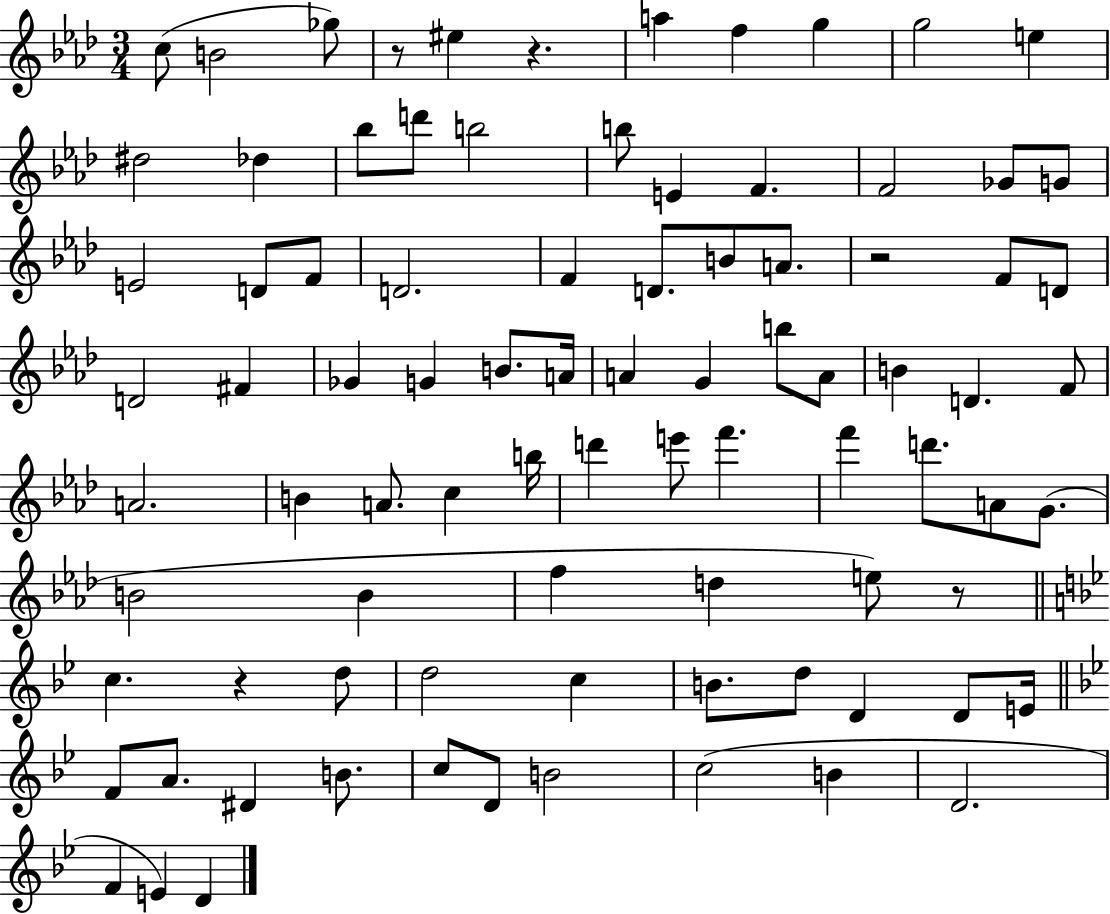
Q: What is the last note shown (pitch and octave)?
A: D4